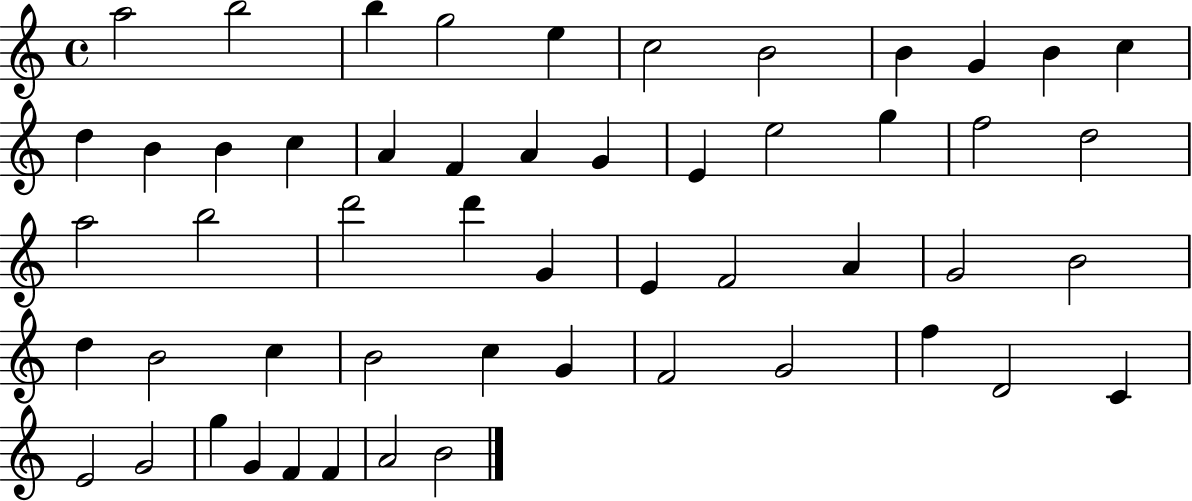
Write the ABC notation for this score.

X:1
T:
M:C
L:1/8
K:C
a4 b4 | b2 g4 e2 | c4 B4 | B2 G2 B2 c2 |
d2 B2 B2 c2 | A2 F2 A2 G2 | E2 e4 g2 | f4 d4 |
a4 b4 | d'4 d'2 G2 | E2 F4 A2 | G4 B4 |
d2 B4 c2 | B4 c2 G2 | F4 G4 | f2 D4 C2 |
E4 G4 | g2 G2 F2 F2 | A4 B4 |]